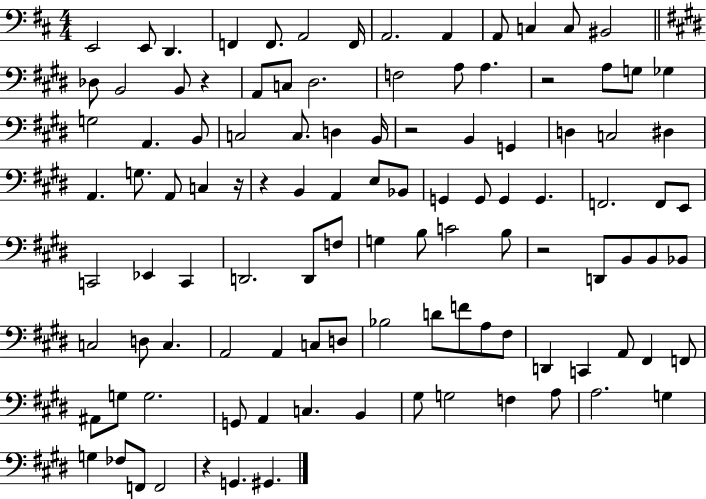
E2/h E2/e D2/q. F2/q F2/e. A2/h F2/s A2/h. A2/q A2/e C3/q C3/e B#2/h Db3/e B2/h B2/e R/q A2/e C3/e D#3/h. F3/h A3/e A3/q. R/h A3/e G3/e Gb3/q G3/h A2/q. B2/e C3/h C3/e. D3/q B2/s R/h B2/q G2/q D3/q C3/h D#3/q A2/q. G3/e. A2/e C3/q R/s R/q B2/q A2/q E3/e Bb2/e G2/q G2/e G2/q G2/q. F2/h. F2/e E2/e C2/h Eb2/q C2/q D2/h. D2/e F3/e G3/q B3/e C4/h B3/e R/h D2/e B2/e B2/e Bb2/e C3/h D3/e C3/q. A2/h A2/q C3/e D3/e Bb3/h D4/e F4/e A3/e F#3/e D2/q C2/q A2/e F#2/q F2/e A#2/e G3/e G3/h. G2/e A2/q C3/q. B2/q G#3/e G3/h F3/q A3/e A3/h. G3/q G3/q Fb3/e F2/e F2/h R/q G2/q. G#2/q.